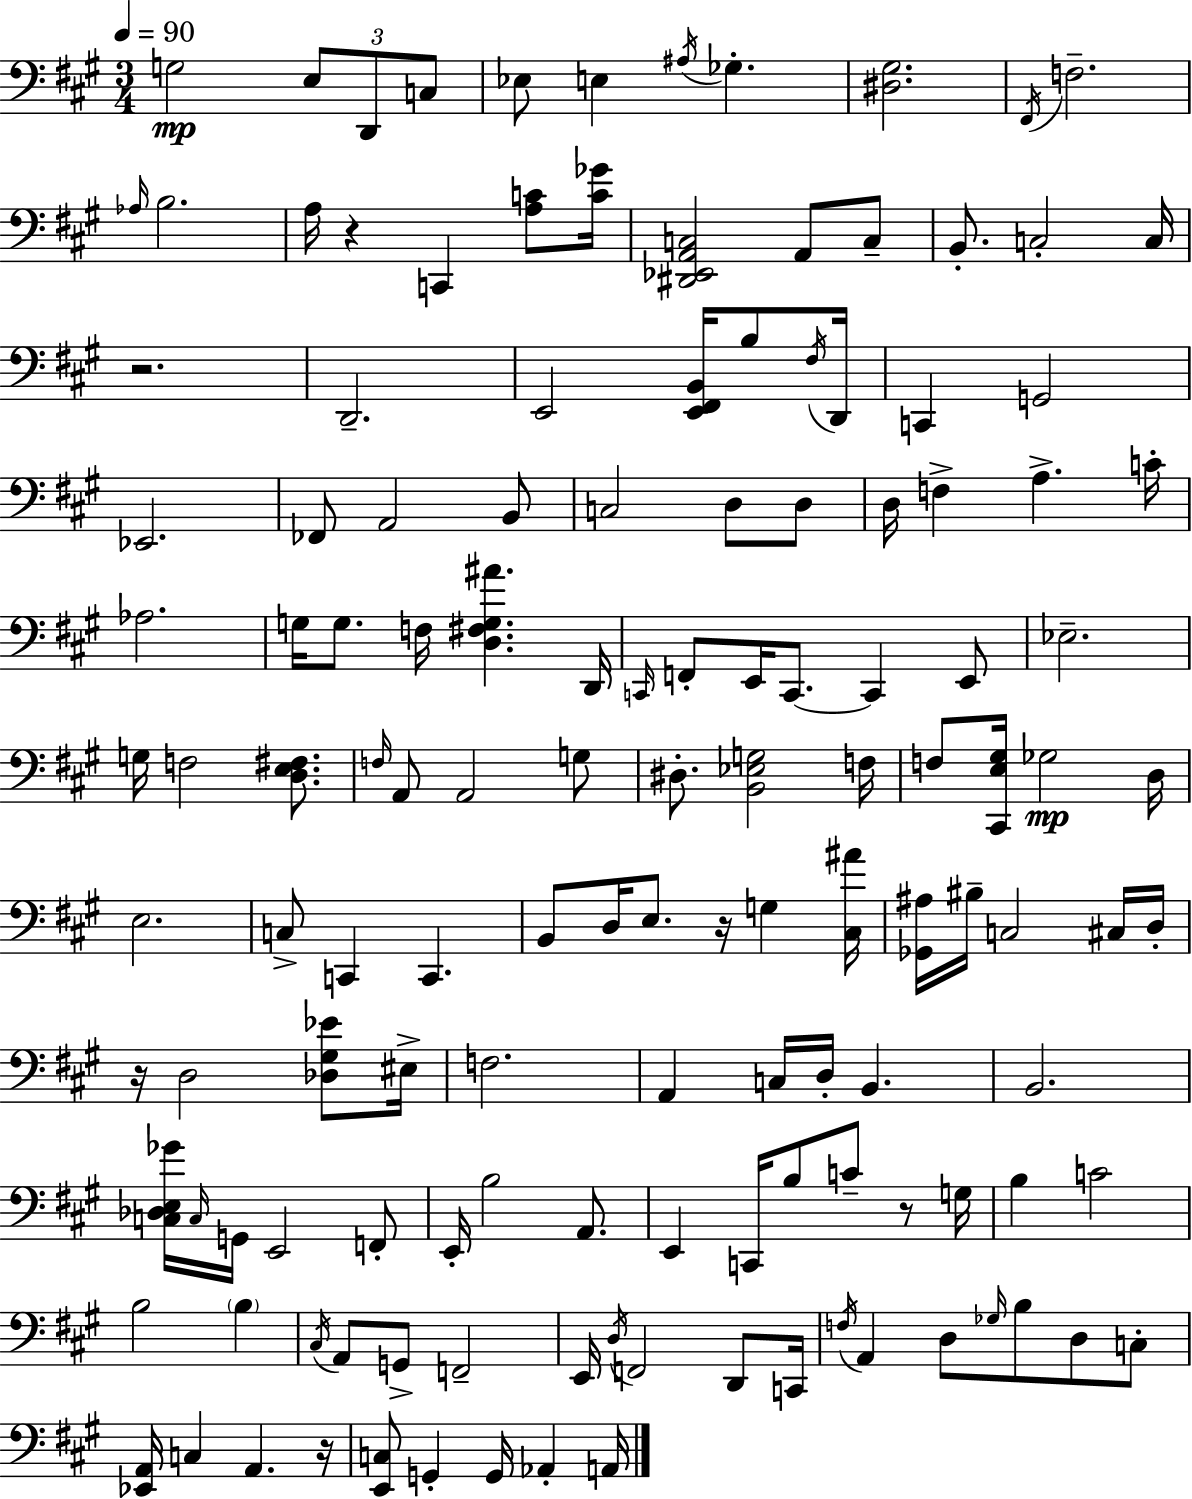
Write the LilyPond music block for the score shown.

{
  \clef bass
  \numericTimeSignature
  \time 3/4
  \key a \major
  \tempo 4 = 90
  g2\mp \tuplet 3/2 { e8 d,8 c8 } | ees8 e4 \acciaccatura { ais16 } ges4.-. | <dis gis>2. | \acciaccatura { fis,16 } f2.-- | \break \grace { aes16 } b2. | a16 r4 c,4 <a c'>8 <c' ges'>16 | <dis, ees, a, c>2 a,8 c8-- | b,8.-. c2-. c16 | \break r2. | d,2.-- | e,2 <e, fis, b,>16 b8 \acciaccatura { fis16 } d,16 | c,4 g,2 | \break ees,2. | fes,8 a,2 b,8 | c2 d8 d8 | d16 f4-> a4.-> c'16-. | \break aes2. | g16 g8. f16 <d fis g ais'>4. d,16 | \grace { c,16 } f,8-. e,16 c,8.~ c,4 e,8 | ees2.-- | \break g16 f2 <d e fis>8. | \grace { f16 } a,8 a,2 g8 | dis8.-. <b, ees g>2 f16 | f8 <cis, e gis>16 ges2\mp d16 | \break e2. | c8-> c,4 c,4. | b,8 d16 e8. r16 g4 <cis ais'>16 | <ges, ais>16 bis16-- c2 cis16 d16-. | \break r16 d2 <des gis ees'>8 eis16-> | f2. | a,4 c16 d16-. b,4. | b,2. | \break <c des e ges'>16 \grace { c16 } g,16 e,2 f,8-. | e,16-. b2 a,8. | e,4 c,16 b8 c'8-- r8 g16 | b4 c'2 | \break b2 \parenthesize b4 | \acciaccatura { cis16 } a,8 g,8-> f,2-- | e,16 \acciaccatura { d16 } f,2 d,8 c,16 | \acciaccatura { f16 } a,4 d8 \grace { ges16 } b8 d8 c8-. | \break <ees, a,>16 c4 a,4. r16 | <e, c>8 g,4-. g,16 aes,4-. a,16 | \bar "|."
}